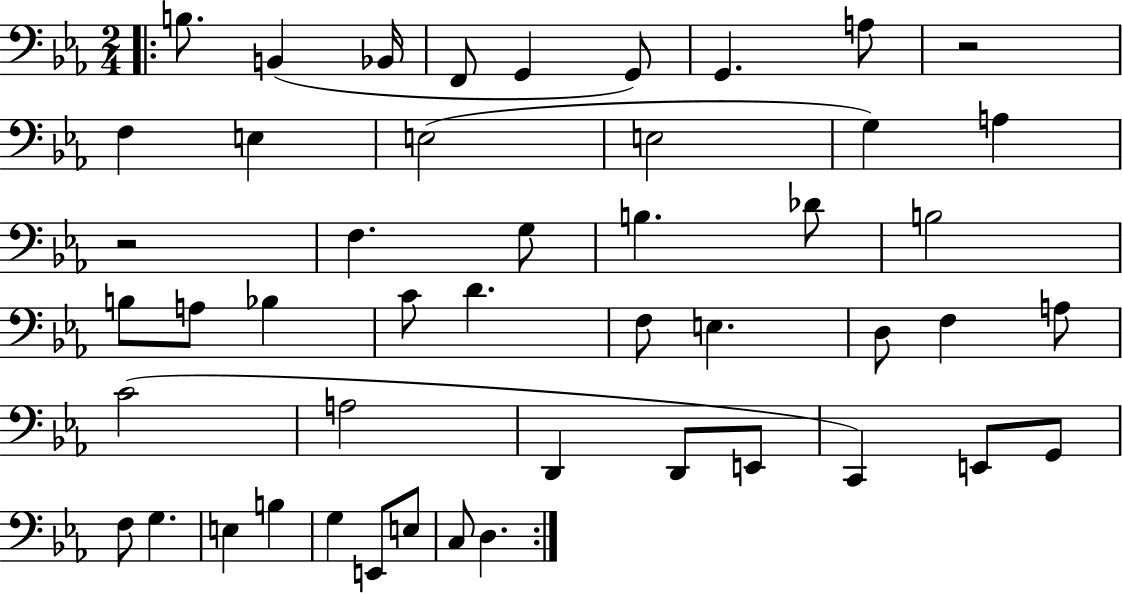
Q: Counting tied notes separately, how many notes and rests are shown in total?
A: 48